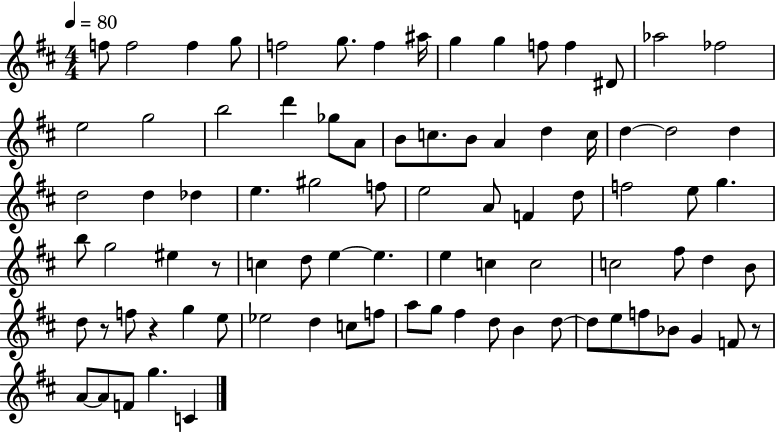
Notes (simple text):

F5/e F5/h F5/q G5/e F5/h G5/e. F5/q A#5/s G5/q G5/q F5/e F5/q D#4/e Ab5/h Fb5/h E5/h G5/h B5/h D6/q Gb5/e A4/e B4/e C5/e. B4/e A4/q D5/q C5/s D5/q D5/h D5/q D5/h D5/q Db5/q E5/q. G#5/h F5/e E5/h A4/e F4/q D5/e F5/h E5/e G5/q. B5/e G5/h E#5/q R/e C5/q D5/e E5/q E5/q. E5/q C5/q C5/h C5/h F#5/e D5/q B4/e D5/e R/e F5/e R/q G5/q E5/e Eb5/h D5/q C5/e F5/e A5/e G5/e F#5/q D5/e B4/q D5/e D5/e E5/e F5/e Bb4/e G4/q F4/e R/e A4/e A4/e F4/e G5/q. C4/q